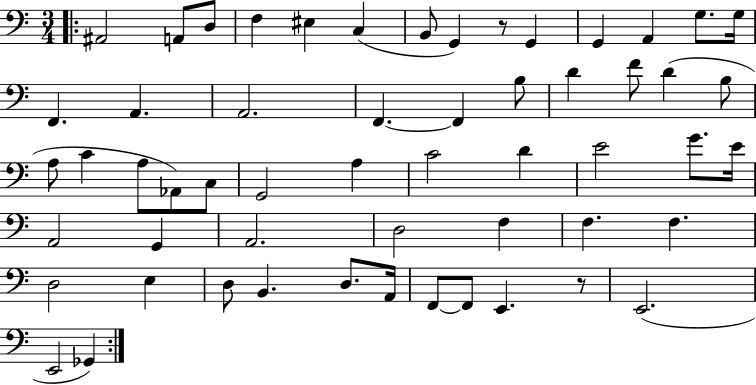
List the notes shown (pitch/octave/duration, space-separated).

A#2/h A2/e D3/e F3/q E#3/q C3/q B2/e G2/q R/e G2/q G2/q A2/q G3/e. G3/s F2/q. A2/q. A2/h. F2/q. F2/q B3/e D4/q F4/e D4/q B3/e A3/e C4/q A3/e Ab2/e C3/e G2/h A3/q C4/h D4/q E4/h G4/e. E4/s A2/h G2/q A2/h. D3/h F3/q F3/q. F3/q. D3/h E3/q D3/e B2/q. D3/e. A2/s F2/e F2/e E2/q. R/e E2/h. E2/h Gb2/q